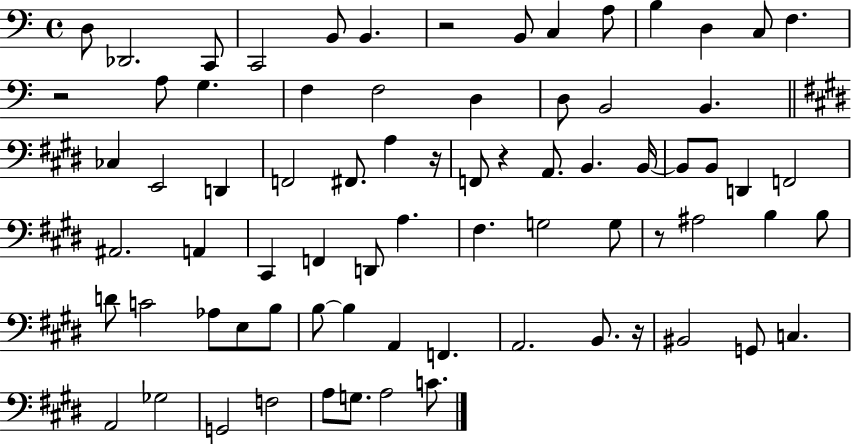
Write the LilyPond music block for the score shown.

{
  \clef bass
  \time 4/4
  \defaultTimeSignature
  \key c \major
  d8 des,2. c,8 | c,2 b,8 b,4. | r2 b,8 c4 a8 | b4 d4 c8 f4. | \break r2 a8 g4. | f4 f2 d4 | d8 b,2 b,4. | \bar "||" \break \key e \major ces4 e,2 d,4 | f,2 fis,8. a4 r16 | f,8 r4 a,8. b,4. b,16~ | b,8 b,8 d,4 f,2 | \break ais,2. a,4 | cis,4 f,4 d,8 a4. | fis4. g2 g8 | r8 ais2 b4 b8 | \break d'8 c'2 aes8 e8 b8 | b8~ b4 a,4 f,4. | a,2. b,8. r16 | bis,2 g,8 c4. | \break a,2 ges2 | g,2 f2 | a8 g8. a2 c'8. | \bar "|."
}